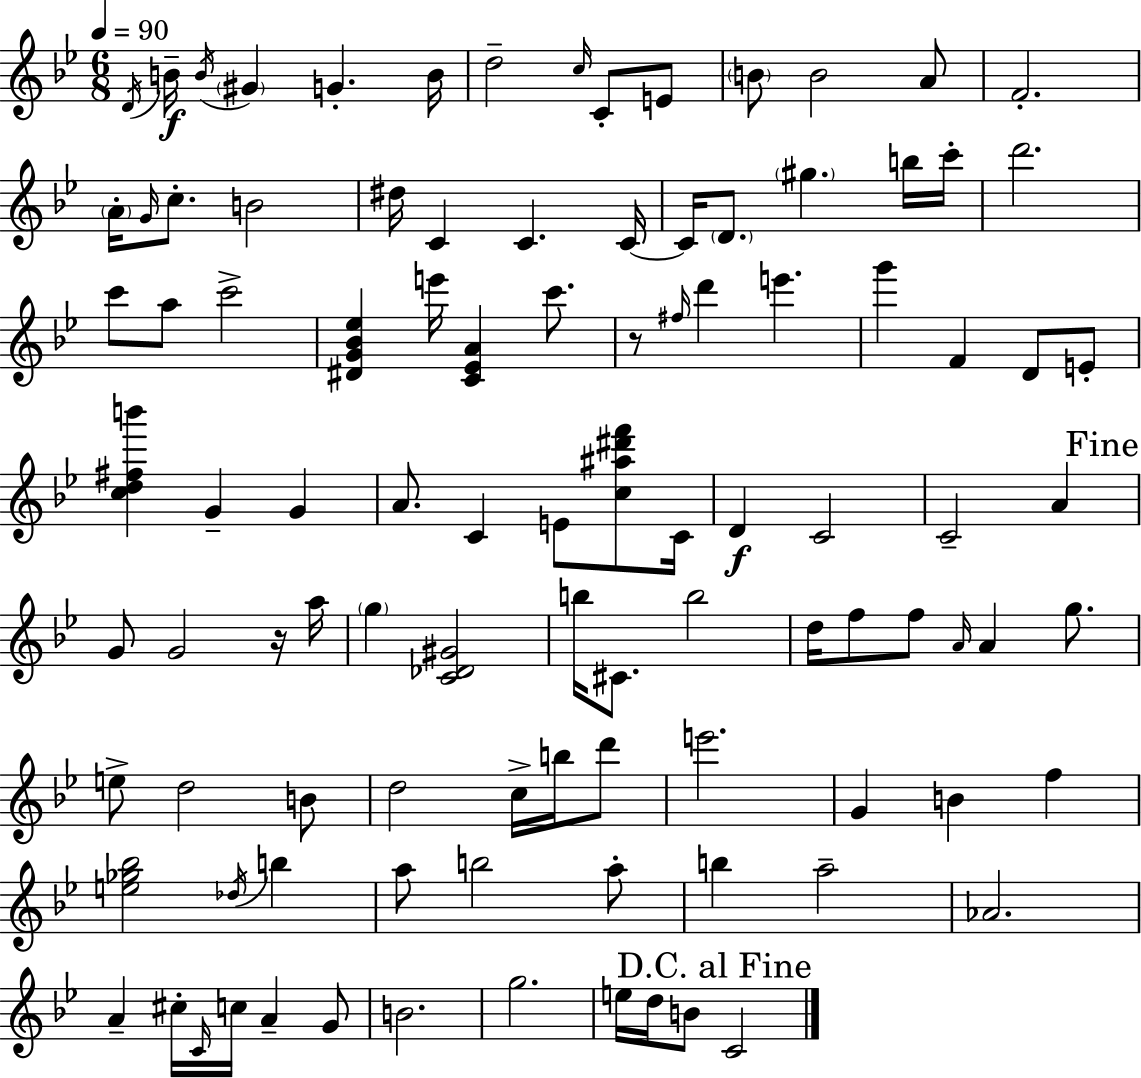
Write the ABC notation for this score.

X:1
T:
M:6/8
L:1/8
Q:1/4=90
K:Gm
{/D/2} !f!!tenuto!=B/2 {/=B/2} ^G2 .=G3 =B/2 | !tenuto!d4 {c/2} .C =E | =B =B4 A | .F6 |
.A/2 {G/2} .c3/2 =B4 | ^d/2 C2 C3 C/2- | C/2 D3/2 ^g3 =b/2 .c'/2 | d'6 |
c' a !accent!c'4 | [^DGBe]2 =e'/2 [C_EA]2 c'3/2 | z {^f/2} d'2 =e'3 | g'2 F2 D .=E |
[cd^f=b']2 !tenuto!G2 G2 | A3/2 C2 =E [c^a^d'f'] C/2 | !f!D2 C4 | !tenuto!C4 A2 "^Fine"|
G G4 z/2 a/2 | g2 [C_D^G]4 | =b/2 ^C3/2 =b4 | d/2 f f {A/2} A2 g3/2 |
!accent!=e d4 =B | d4 !accent!c/2 =b/2 d' | =e'6 | G2 =B2 f2 |
[=e_gb]4 {/_d/2} =b2 | a =b4 .a | =b2 !tenuto!a4 | _A6 |
!tenuto!A2 .^c/2 {=C/2} =c/2 !tenuto!A2 G | =B6 | g6 | =e/2 d/2 =B C4 "^D.C. al Fine"|]